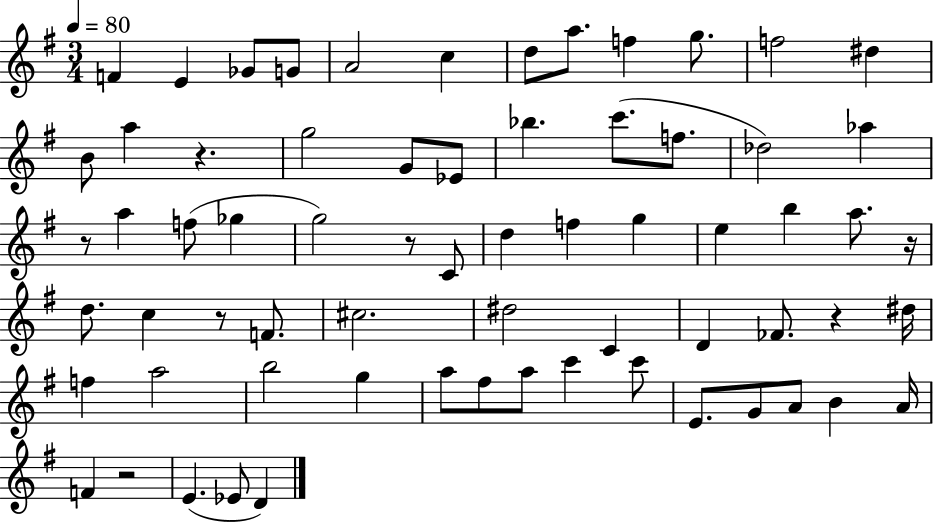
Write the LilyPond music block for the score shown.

{
  \clef treble
  \numericTimeSignature
  \time 3/4
  \key g \major
  \tempo 4 = 80
  f'4 e'4 ges'8 g'8 | a'2 c''4 | d''8 a''8. f''4 g''8. | f''2 dis''4 | \break b'8 a''4 r4. | g''2 g'8 ees'8 | bes''4. c'''8.( f''8. | des''2) aes''4 | \break r8 a''4 f''8( ges''4 | g''2) r8 c'8 | d''4 f''4 g''4 | e''4 b''4 a''8. r16 | \break d''8. c''4 r8 f'8. | cis''2. | dis''2 c'4 | d'4 fes'8. r4 dis''16 | \break f''4 a''2 | b''2 g''4 | a''8 fis''8 a''8 c'''4 c'''8 | e'8. g'8 a'8 b'4 a'16 | \break f'4 r2 | e'4.( ees'8 d'4) | \bar "|."
}